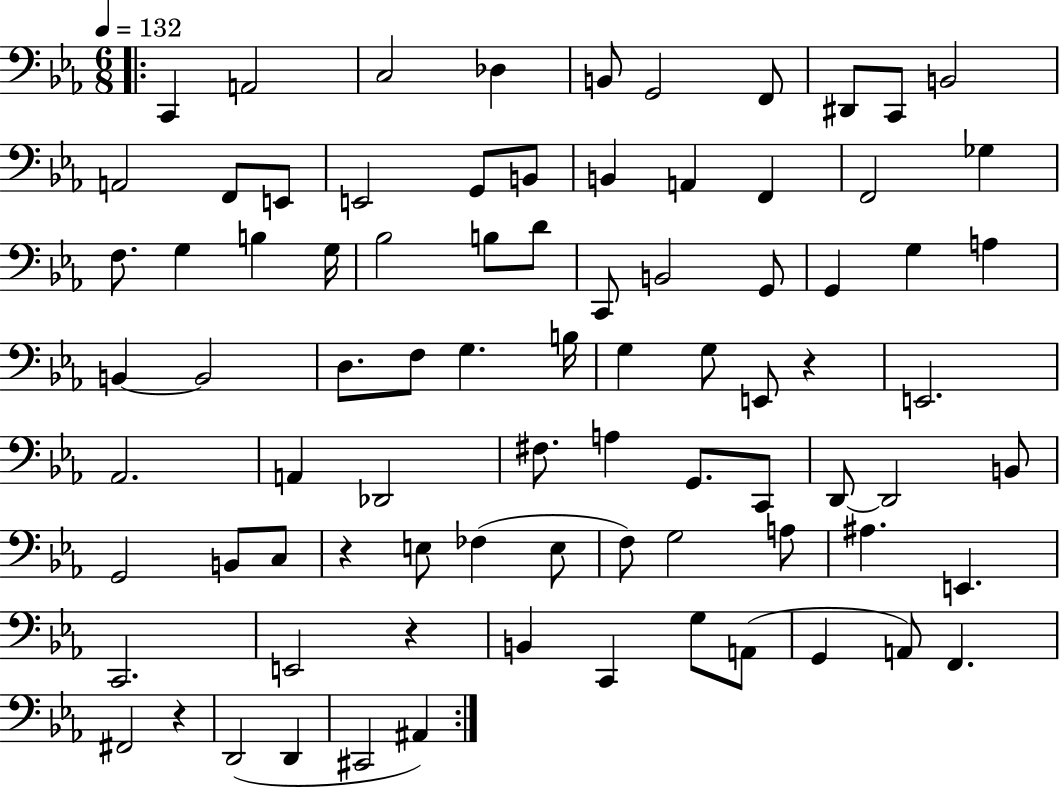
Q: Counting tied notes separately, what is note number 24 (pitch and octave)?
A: B3